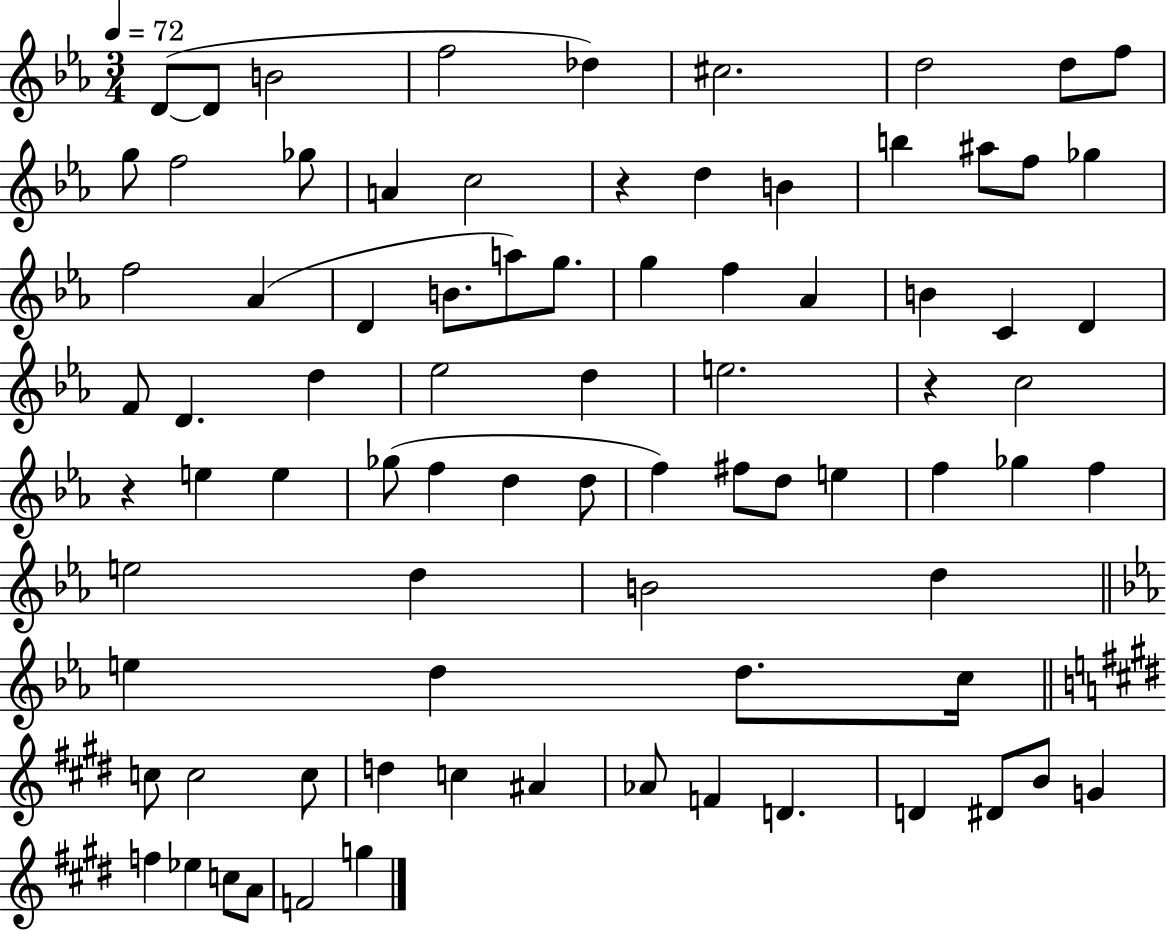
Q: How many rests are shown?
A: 3